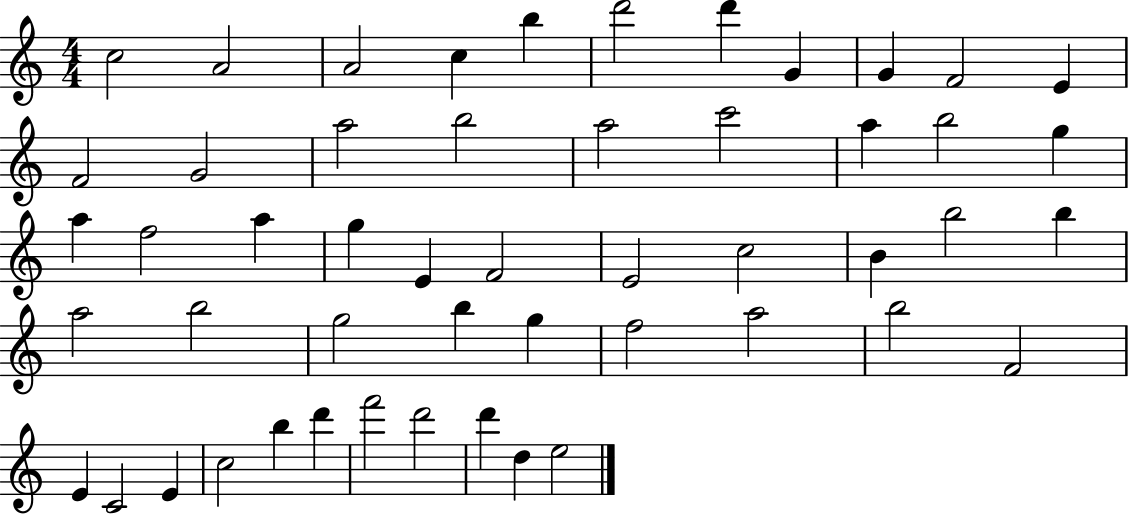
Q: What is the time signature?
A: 4/4